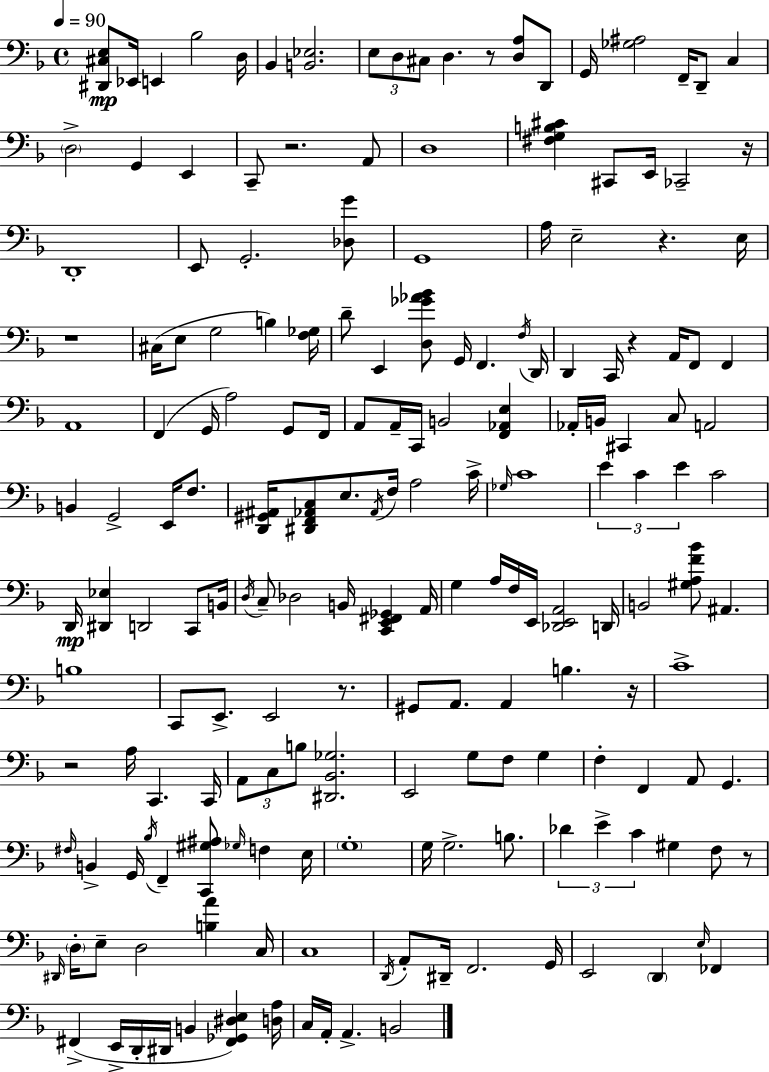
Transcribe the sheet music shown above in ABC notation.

X:1
T:
M:C
L:1/8
Q:1/4=90
K:F clef=bass
!mp![^D,,^C,E,] _E,,/2 =E,,2 B,4 =D,/2 | B,,2 [=B,,_E,]6 | (3E, D, ^C, D,3 z [D,A,] D,, | G,,/2 [_G,^A,]4 !tenuto!F,,/2 !tenuto!D,, C,2 |
!accent!D,4 G,,2 E,,2 | !tenuto!C,, z6 A,, | D,8 | [^F,G,=B,^C]2 ^C,, E,,/2 !tenuto!_C,,4 z/2 |
.D,,8 | E,, .G,,6 [_D,G] | G,,8 | A,/2 !tenuto!E,4 z3 E,/2 |
z8 | (^C,/2 E, G,4 =B,2) [F,_G,]/2 | !tenuto!D E,,2 [D,_G_AB] =G,,/2 F,,3 {/F,/2} D,,/2 | D,,2 C,,/2 z2 A,,/2 F,, F,,2 |
A,,8 | (F,,2 G,,/2 A,4) G,, F,,/2 | A,, !tenuto!A,,/2 C,,/2 =B,,4 [F,,_A,,E,]2 | ._A,,/2 =B,,/2 ^C,,2 =C, =A,,4 |
=B,,2 !accent!G,,4 E,,/2 F,3/2 | [D,,^G,,^A,,]/2 [^D,,F,,_A,,C,] E,3/2 {/_A,,/2} F,/2 =A,4 !accent!C/2 | {_G,/2} C8 | (3E2 C2 E2 C4 |
!mp!D,,/2 [^D,,_E,]2 =D,,4 C,, =B,,/2 | {/D,/2} !tenuto!C, _D,4 =B,,/2 [C,,E,,^F,,_G,,]2 A,,/2 | G,2 A,/2 F,/2 E,,/2 [_D,,E,,A,,]4 =D,,/2 | =B,,4 [^G,A,F_B] ^A,,3 |
=B,8 | C,, !accent!E,,3/2 E,,4 z3/2 | ^G,, A,,3/2 A,,2 =B,3 z/2 | !accent!C8 |
z4 A,/2 C,,3 C,,/2 | (3A,, C, =B, [^D,,_B,,_G,]6 | E,,4 G, F, G,2 | .F,2 F,,2 A,, G,,3 |
{^F,/2} !accent!=B,,2 G,,/2 {/_B,/2} !tenuto!=F,,2 [C,,^G,^A,] {_G,/2} =F,2 E,/2 | .G,8 | G,/2 !accent!G,6 =B,3/2 | (3_D2 !accent!E2 C2 ^G,2 F, z |
{^D,,/2} .=D,/2 !tenuto!E, =D,4 [=B,A]2 C,/2 | C,8 | {/D,,/2} .A,, !tenuto!^D,,/2 F,,6 G,,/2 | E,,4 D,,2 {E,/2} _F,,2 |
(!accent!^F,,2 !accent!E,,/2 .D,,/2 ^D,,/2 =B,,2 [^F,,_G,,^D,E,]2) [=D,A,]/2 | C,/2 .A,,/2 !accent!A,,3 =B,,4 |]